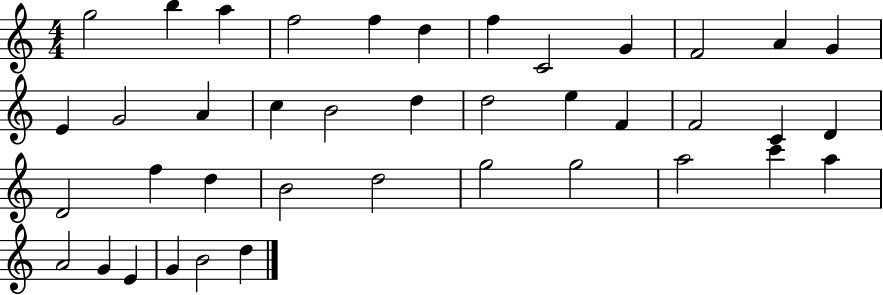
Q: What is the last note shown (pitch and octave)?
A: D5